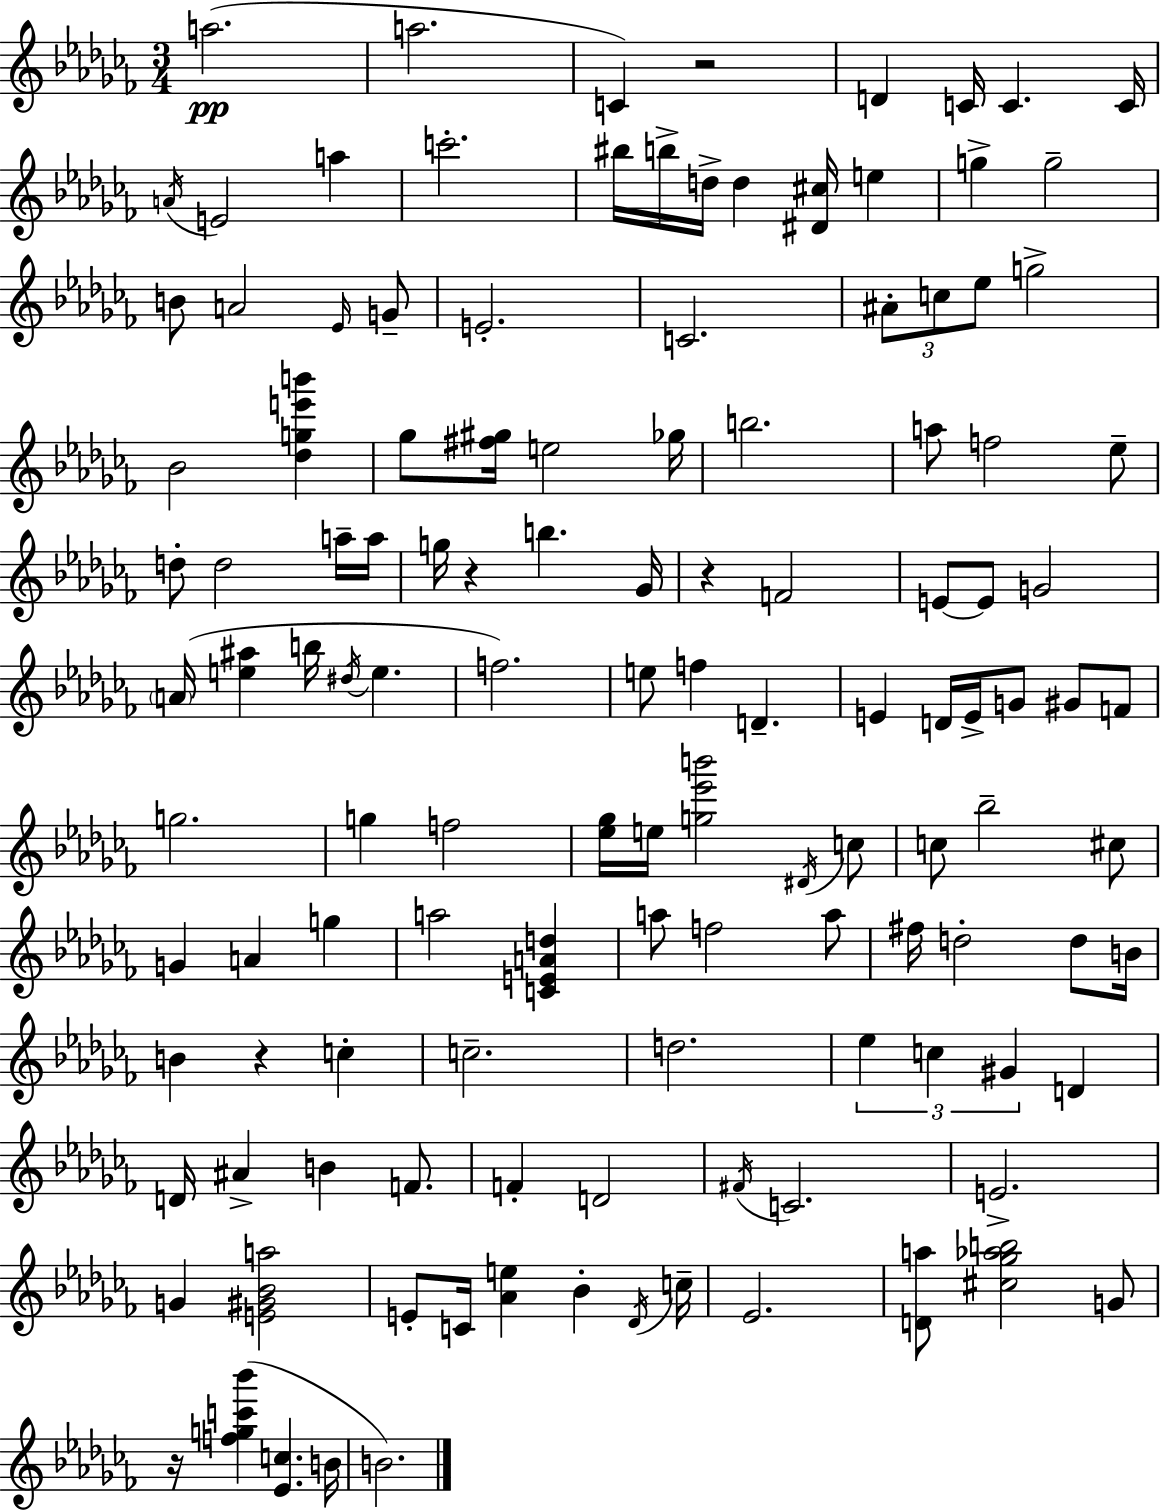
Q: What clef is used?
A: treble